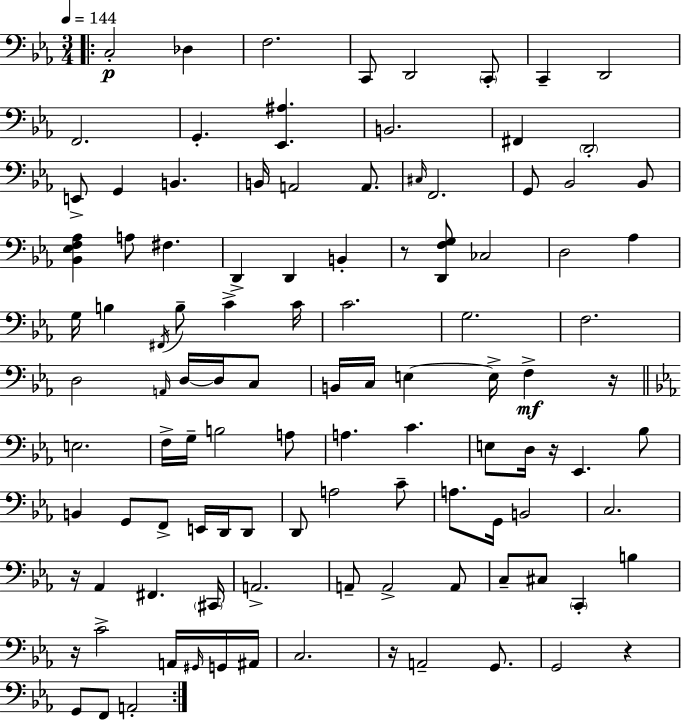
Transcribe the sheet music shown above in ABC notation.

X:1
T:
M:3/4
L:1/8
Q:1/4=144
K:Eb clef=bass
|: !p!.C,4 _D,2 | F,6 | C,, D,,4 .C,, | !tenuto!C,,2 D,,4 |
F,,6 | .G,,3 [E,,^A,]3 | =B,,6 | ^F,,2 .D,,4 |
!accent!=E,, G,,2 =B,,3 | =B,,/2 =A,,4 =A,,3/2 | {^C,/2} F,,6 | G,, B,,4 B,, |
[B,,E,F,A,]2 =A, ^F,3 | !accent!D,,2 D,,2 .=B,,2 | z [D,,F,G,] _C,4 | D,4 A,2 |
G,/2 =B,2 {/^F,,/2} !tenuto!=B, !accent!C2 C/2 | C6 | G,6 | F,6 |
D,4 {=A,,/2} D,/2- D,/2 C, | =B,,/2 C,/2 =E,2- !accent!=E,/2 !mf!!accent!F,2 z/2 ||
K:Eb clef=bass
=E,6 | !accent!F,/2 !tenuto!G,/2 =B,4 =A, | =A,3 C3 | =E, D,/2 z/2 _E,,3 B, |
=B,,2 G,, !accent!F,, =E,,/2 D,,/2 D,, | D,, =A,4 !tenuto!C | =A,3/2 G,,/2 =B,,4 | C,6 |
z/2 A,,2 ^F,,3 ^C,,/2 | !accent!=A,,6 | !tenuto!=A,, !accent!=A,,4 =A,, | !tenuto!C, ^C, .=C,,2 =B,2 |
z/2 !accent!C4 =A,,/2 {^G,,/2} =G,,/2 ^A,,/2 | C,6 | z/2 !tenuto!=A,,4 G,,3/2 | G,,4 z2 |
G,, F,, .=A,,4 :|